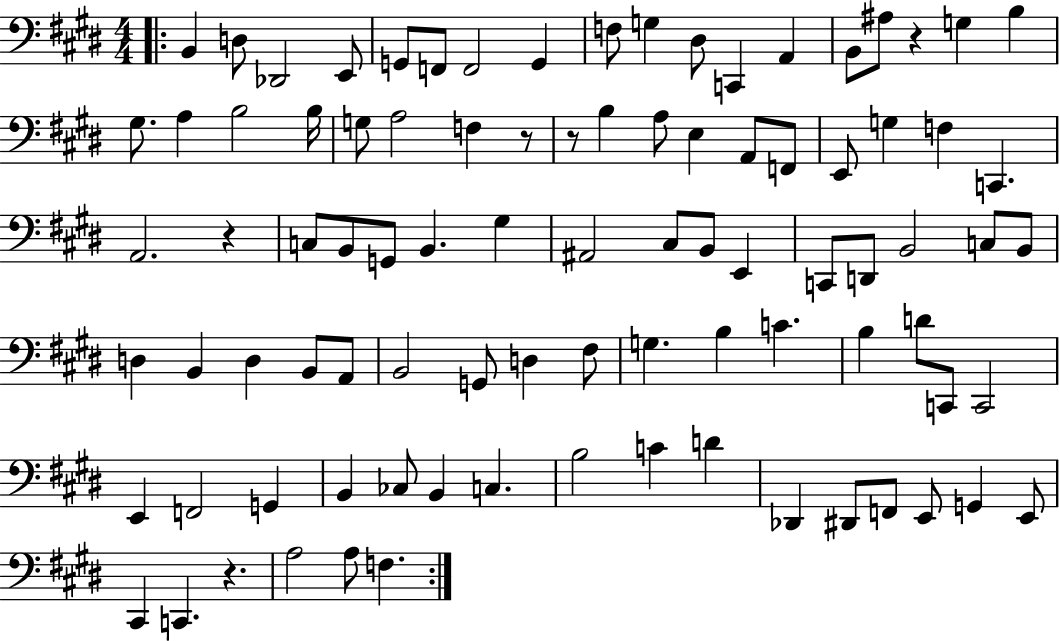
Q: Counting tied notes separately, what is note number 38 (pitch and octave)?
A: B2